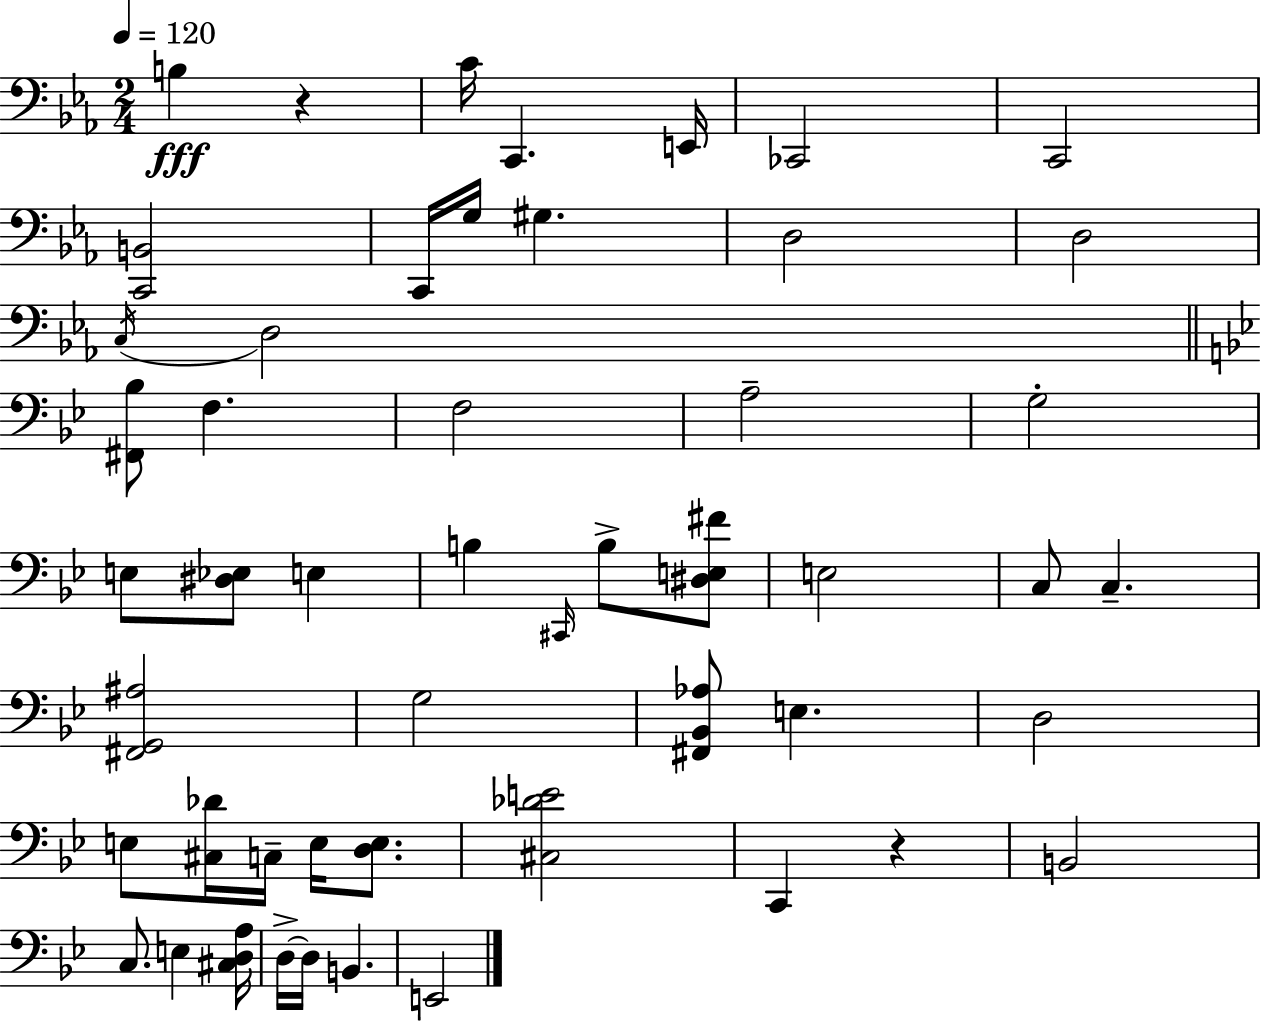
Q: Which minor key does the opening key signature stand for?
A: C minor